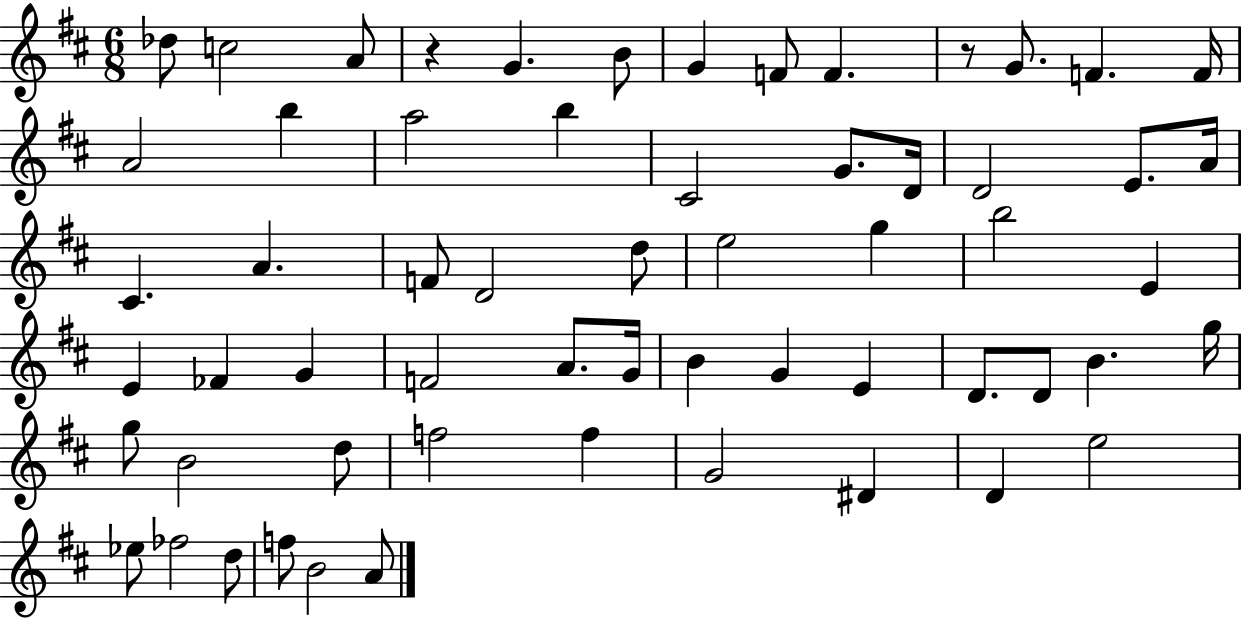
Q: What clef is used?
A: treble